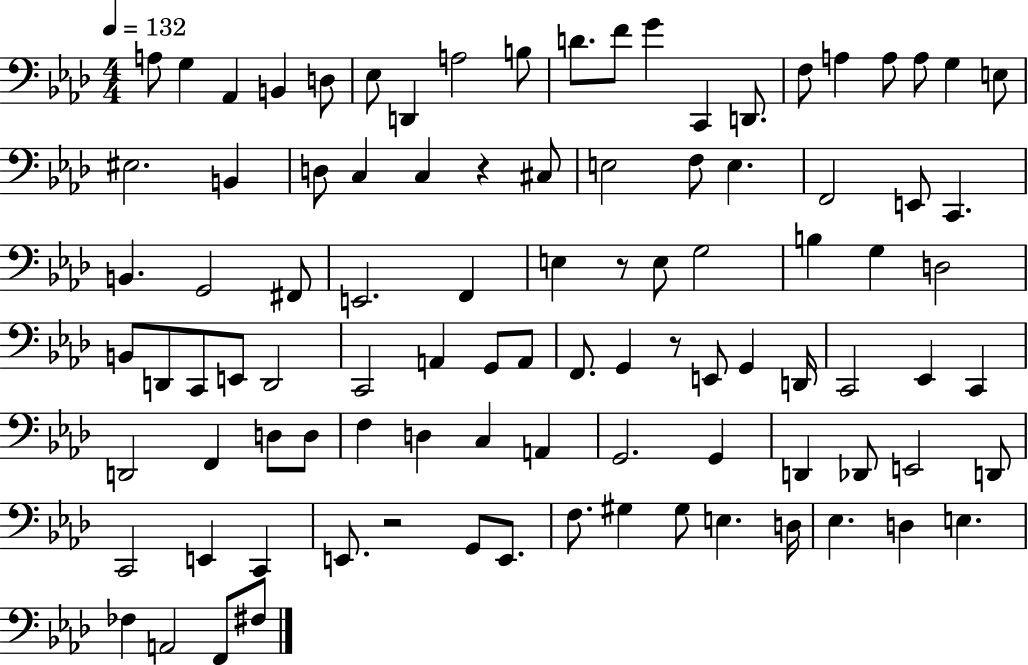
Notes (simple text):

A3/e G3/q Ab2/q B2/q D3/e Eb3/e D2/q A3/h B3/e D4/e. F4/e G4/q C2/q D2/e. F3/e A3/q A3/e A3/e G3/q E3/e E#3/h. B2/q D3/e C3/q C3/q R/q C#3/e E3/h F3/e E3/q. F2/h E2/e C2/q. B2/q. G2/h F#2/e E2/h. F2/q E3/q R/e E3/e G3/h B3/q G3/q D3/h B2/e D2/e C2/e E2/e D2/h C2/h A2/q G2/e A2/e F2/e. G2/q R/e E2/e G2/q D2/s C2/h Eb2/q C2/q D2/h F2/q D3/e D3/e F3/q D3/q C3/q A2/q G2/h. G2/q D2/q Db2/e E2/h D2/e C2/h E2/q C2/q E2/e. R/h G2/e E2/e. F3/e. G#3/q G#3/e E3/q. D3/s Eb3/q. D3/q E3/q. Fb3/q A2/h F2/e F#3/e